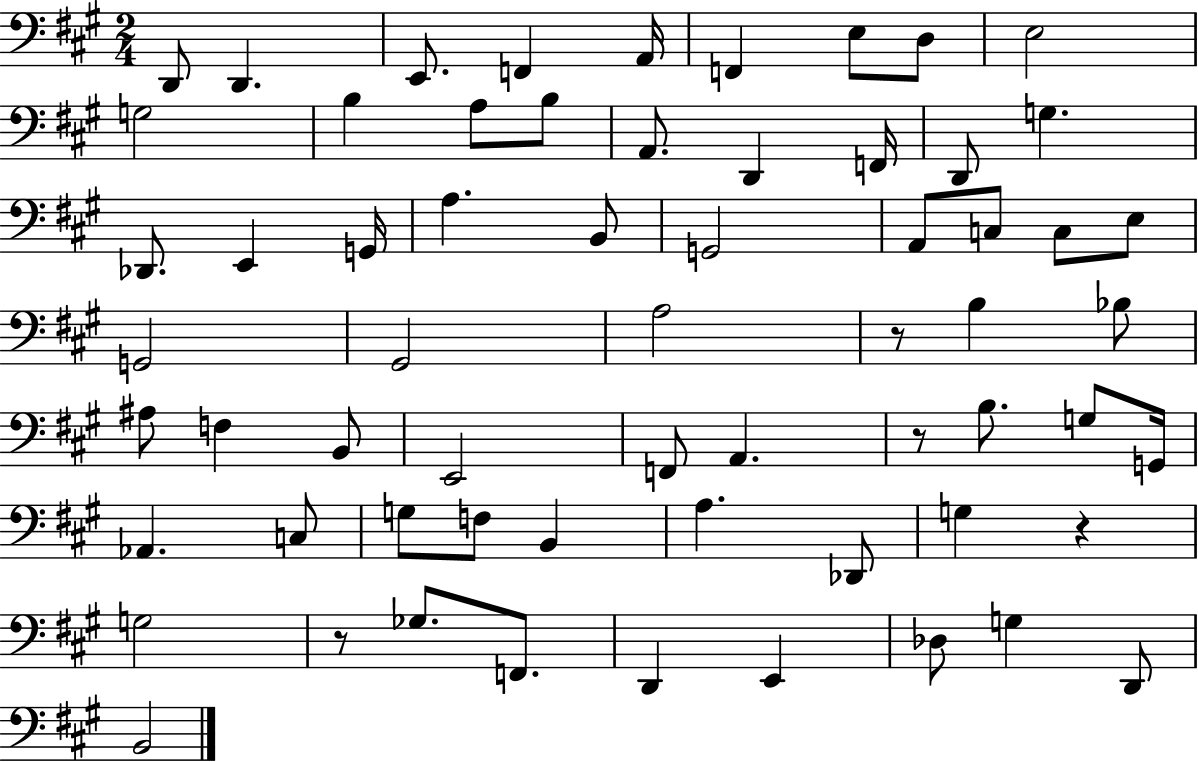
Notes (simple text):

D2/e D2/q. E2/e. F2/q A2/s F2/q E3/e D3/e E3/h G3/h B3/q A3/e B3/e A2/e. D2/q F2/s D2/e G3/q. Db2/e. E2/q G2/s A3/q. B2/e G2/h A2/e C3/e C3/e E3/e G2/h G#2/h A3/h R/e B3/q Bb3/e A#3/e F3/q B2/e E2/h F2/e A2/q. R/e B3/e. G3/e G2/s Ab2/q. C3/e G3/e F3/e B2/q A3/q. Db2/e G3/q R/q G3/h R/e Gb3/e. F2/e. D2/q E2/q Db3/e G3/q D2/e B2/h